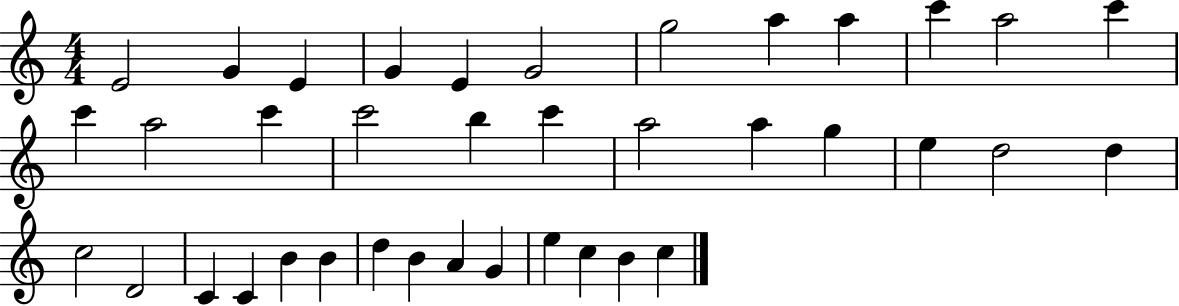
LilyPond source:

{
  \clef treble
  \numericTimeSignature
  \time 4/4
  \key c \major
  e'2 g'4 e'4 | g'4 e'4 g'2 | g''2 a''4 a''4 | c'''4 a''2 c'''4 | \break c'''4 a''2 c'''4 | c'''2 b''4 c'''4 | a''2 a''4 g''4 | e''4 d''2 d''4 | \break c''2 d'2 | c'4 c'4 b'4 b'4 | d''4 b'4 a'4 g'4 | e''4 c''4 b'4 c''4 | \break \bar "|."
}